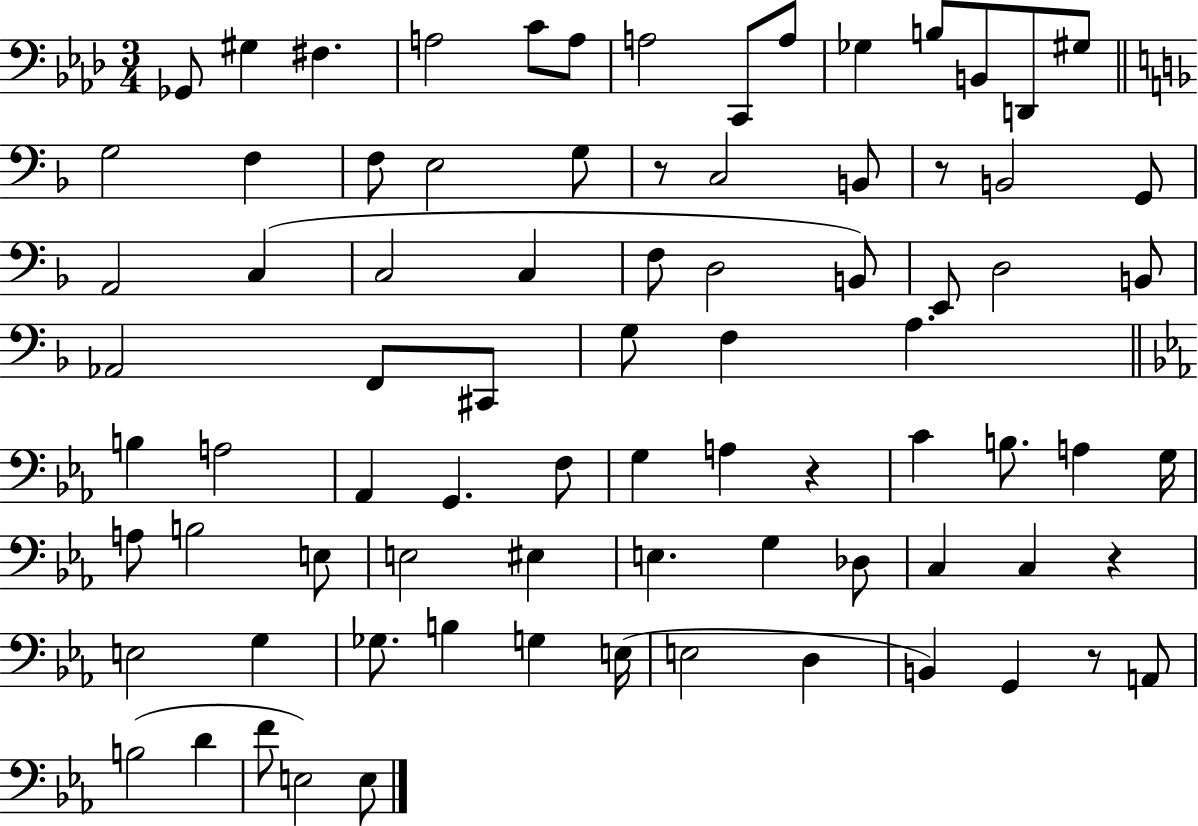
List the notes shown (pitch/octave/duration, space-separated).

Gb2/e G#3/q F#3/q. A3/h C4/e A3/e A3/h C2/e A3/e Gb3/q B3/e B2/e D2/e G#3/e G3/h F3/q F3/e E3/h G3/e R/e C3/h B2/e R/e B2/h G2/e A2/h C3/q C3/h C3/q F3/e D3/h B2/e E2/e D3/h B2/e Ab2/h F2/e C#2/e G3/e F3/q A3/q. B3/q A3/h Ab2/q G2/q. F3/e G3/q A3/q R/q C4/q B3/e. A3/q G3/s A3/e B3/h E3/e E3/h E#3/q E3/q. G3/q Db3/e C3/q C3/q R/q E3/h G3/q Gb3/e. B3/q G3/q E3/s E3/h D3/q B2/q G2/q R/e A2/e B3/h D4/q F4/e E3/h E3/e